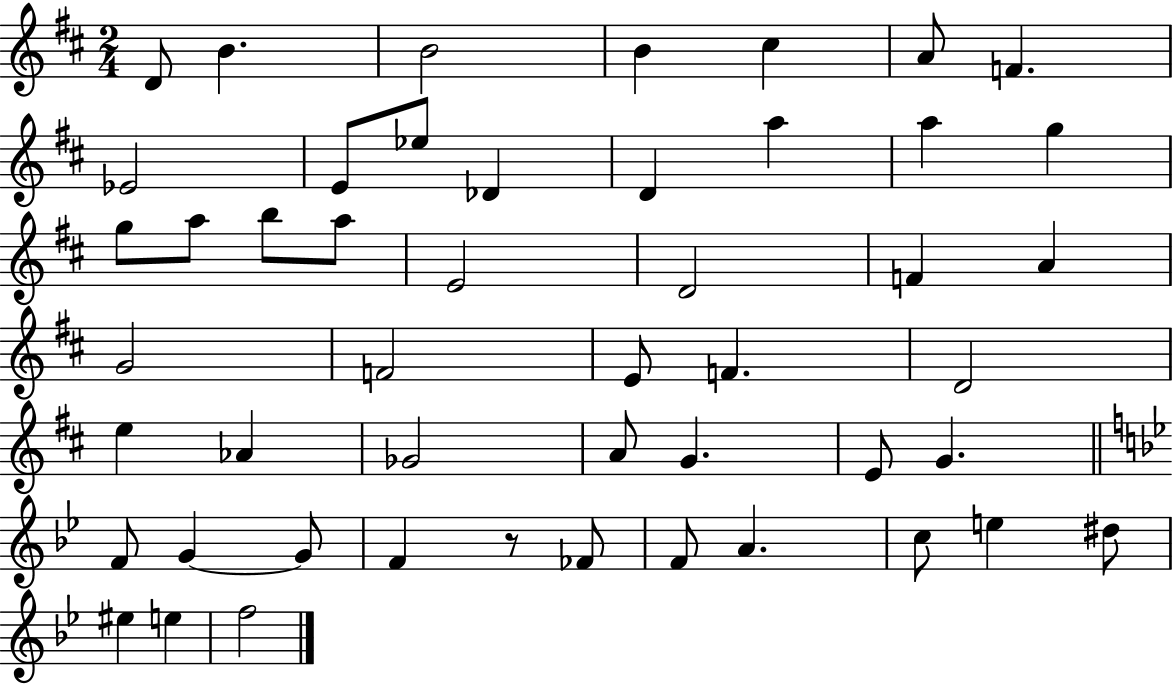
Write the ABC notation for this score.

X:1
T:
M:2/4
L:1/8
K:D
D B3 | B4 | B2 c2 | A =F3 |
_E4 | E _e _D2 | D2 a2 | a2 g2 |
g a b a | E4 | D4 | =F2 A2 |
G4 | =F4 | E =F3 | D4 |
e2 _A2 | _G4 | A G3 | E G3 ||
K:Bb
F G2- G | F2 z _F | F A3 | c =e2 ^d |
^e2 =e2 | f4 |]